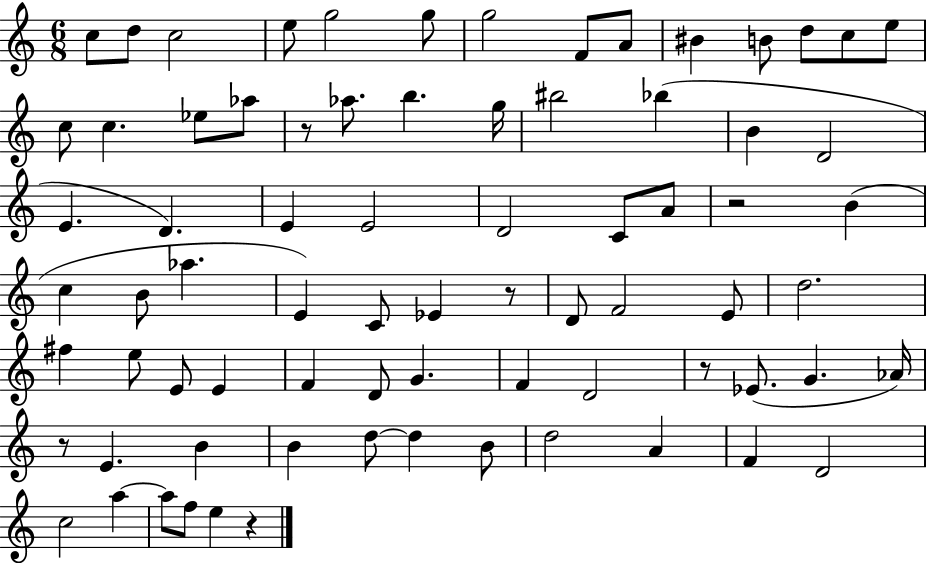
X:1
T:
M:6/8
L:1/8
K:C
c d c4 | e g4 g | g4 F A | ^B2 =B d c e |
c c3 _e _a | z _a3/2 b3 g/2 | ^b4 (_b2 | B2 D4 |
E3 D3) | E2 E4 | D4 C A | z4 (B2 |
c2 B _a3 | E2) C _E2 z | D F4 E | d6 |
^f2 e E E2 | F2 D G3 | F2 D4 | z (_E3/2 G3 _A/2) |
z E3 B2 | B2 d- d2 B | d4 A2 | F2 D4 |
c4 a2- | a f e2 z2 |]